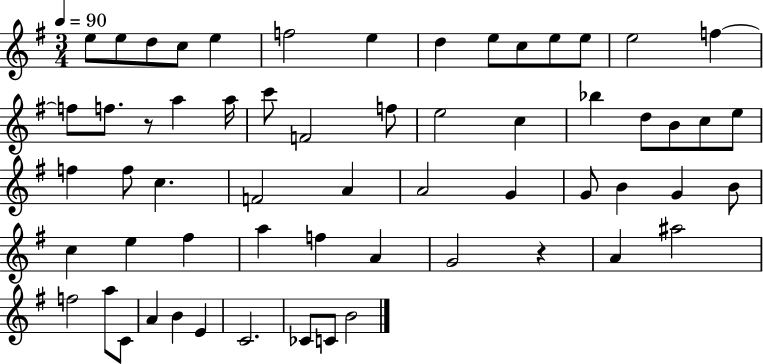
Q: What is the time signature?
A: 3/4